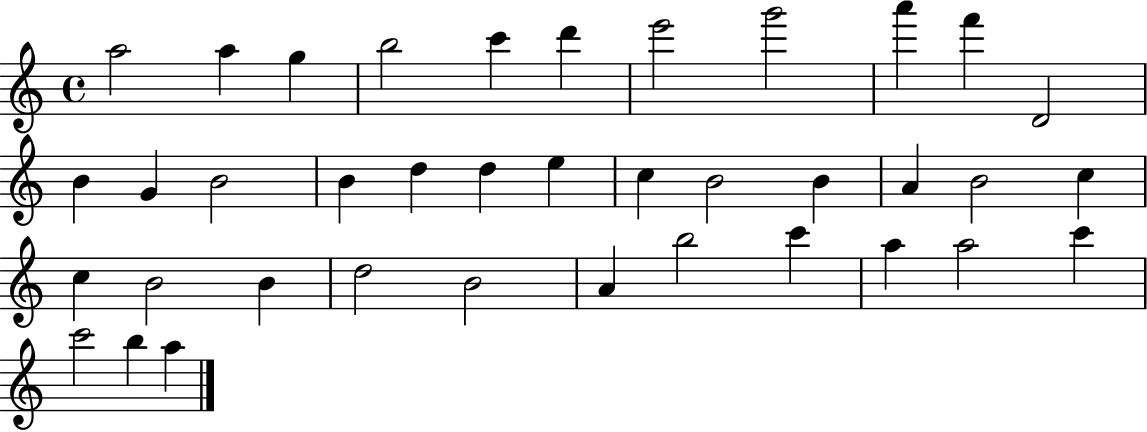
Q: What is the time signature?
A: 4/4